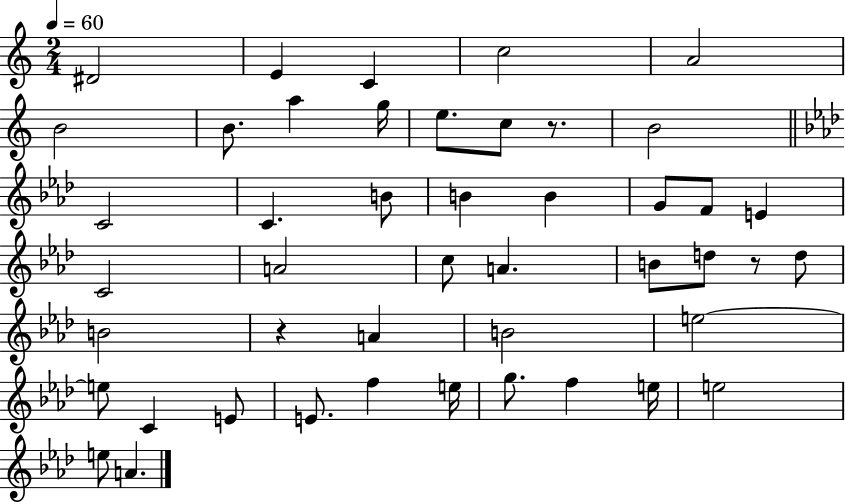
{
  \clef treble
  \numericTimeSignature
  \time 2/4
  \key c \major
  \tempo 4 = 60
  dis'2 | e'4 c'4 | c''2 | a'2 | \break b'2 | b'8. a''4 g''16 | e''8. c''8 r8. | b'2 | \break \bar "||" \break \key f \minor c'2 | c'4. b'8 | b'4 b'4 | g'8 f'8 e'4 | \break c'2 | a'2 | c''8 a'4. | b'8 d''8 r8 d''8 | \break b'2 | r4 a'4 | b'2 | e''2~ | \break e''8 c'4 e'8 | e'8. f''4 e''16 | g''8. f''4 e''16 | e''2 | \break e''8 a'4. | \bar "|."
}